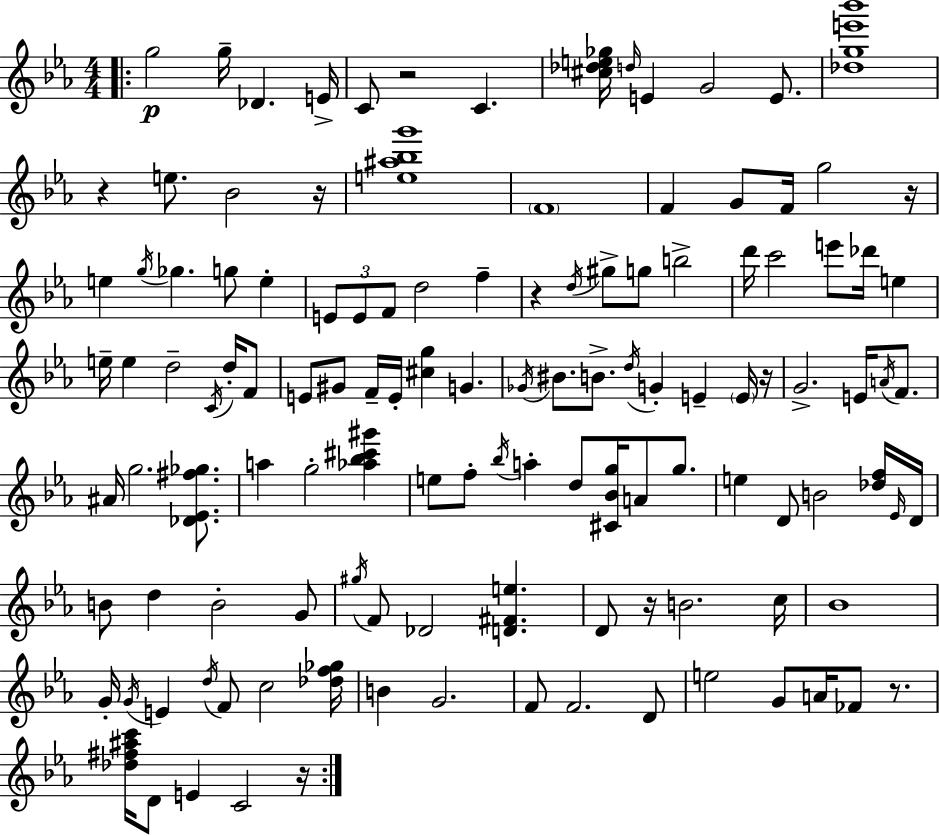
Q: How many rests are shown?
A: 9